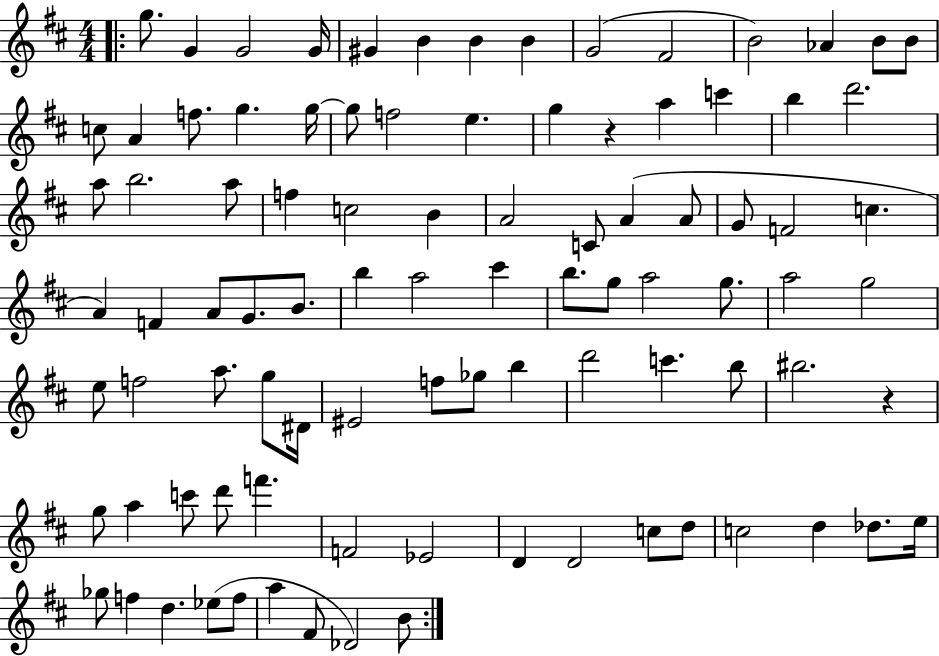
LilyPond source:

{
  \clef treble
  \numericTimeSignature
  \time 4/4
  \key d \major
  \repeat volta 2 { \bar ".|:" g''8. g'4 g'2 g'16 | gis'4 b'4 b'4 b'4 | g'2( fis'2 | b'2) aes'4 b'8 b'8 | \break c''8 a'4 f''8. g''4. g''16~ | g''8 f''2 e''4. | g''4 r4 a''4 c'''4 | b''4 d'''2. | \break a''8 b''2. a''8 | f''4 c''2 b'4 | a'2 c'8 a'4( a'8 | g'8 f'2 c''4. | \break a'4) f'4 a'8 g'8. b'8. | b''4 a''2 cis'''4 | b''8. g''8 a''2 g''8. | a''2 g''2 | \break e''8 f''2 a''8. g''8 dis'16 | eis'2 f''8 ges''8 b''4 | d'''2 c'''4. b''8 | bis''2. r4 | \break g''8 a''4 c'''8 d'''8 f'''4. | f'2 ees'2 | d'4 d'2 c''8 d''8 | c''2 d''4 des''8. e''16 | \break ges''8 f''4 d''4. ees''8( f''8 | a''4 fis'8 des'2) b'8 | }
}